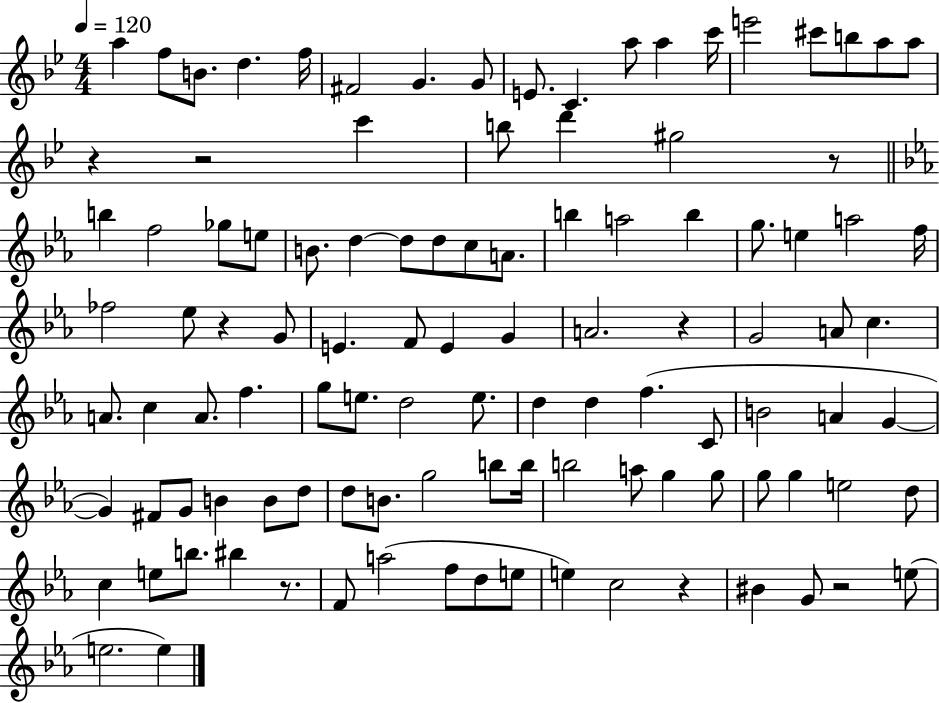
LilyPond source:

{
  \clef treble
  \numericTimeSignature
  \time 4/4
  \key bes \major
  \tempo 4 = 120
  a''4 f''8 b'8. d''4. f''16 | fis'2 g'4. g'8 | e'8. c'4. a''8 a''4 c'''16 | e'''2 cis'''8 b''8 a''8 a''8 | \break r4 r2 c'''4 | b''8 d'''4 gis''2 r8 | \bar "||" \break \key ees \major b''4 f''2 ges''8 e''8 | b'8. d''4~ d''8 d''8 c''8 a'8. | b''4 a''2 b''4 | g''8. e''4 a''2 f''16 | \break fes''2 ees''8 r4 g'8 | e'4. f'8 e'4 g'4 | a'2. r4 | g'2 a'8 c''4. | \break a'8. c''4 a'8. f''4. | g''8 e''8. d''2 e''8. | d''4 d''4 f''4.( c'8 | b'2 a'4 g'4~ | \break g'4) fis'8 g'8 b'4 b'8 d''8 | d''8 b'8. g''2 b''8 b''16 | b''2 a''8 g''4 g''8 | g''8 g''4 e''2 d''8 | \break c''4 e''8 b''8. bis''4 r8. | f'8 a''2( f''8 d''8 e''8 | e''4) c''2 r4 | bis'4 g'8 r2 e''8( | \break e''2. e''4) | \bar "|."
}